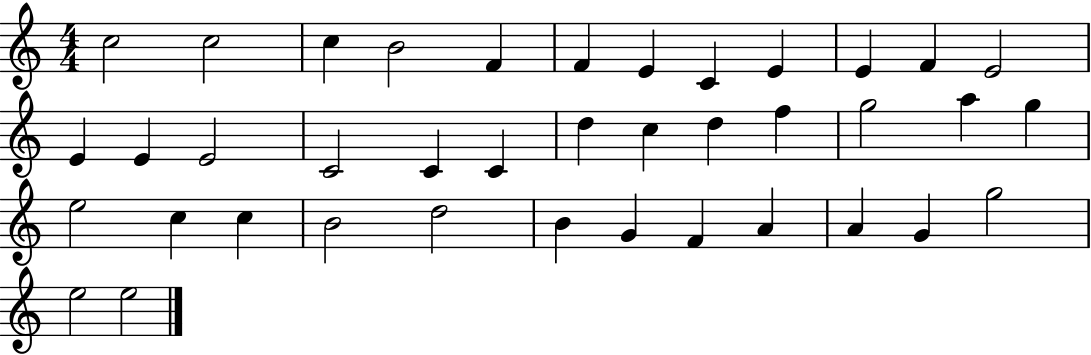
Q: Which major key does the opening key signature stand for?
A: C major